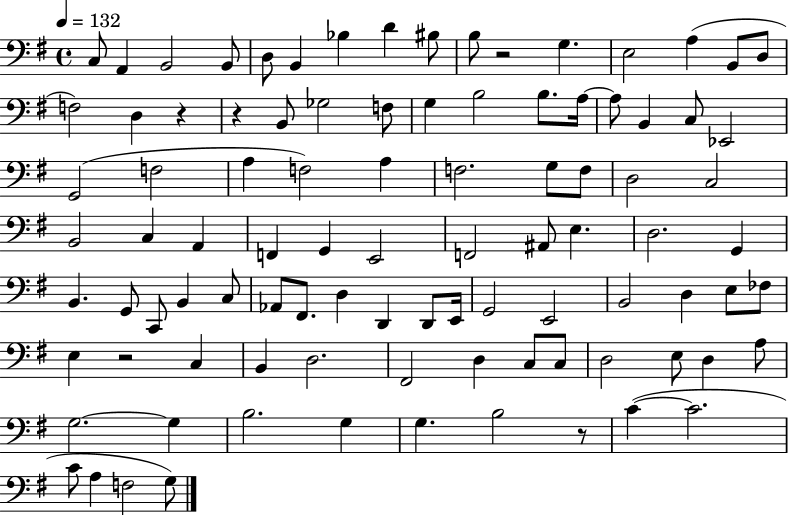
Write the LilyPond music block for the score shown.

{
  \clef bass
  \time 4/4
  \defaultTimeSignature
  \key g \major
  \tempo 4 = 132
  c8 a,4 b,2 b,8 | d8 b,4 bes4 d'4 bis8 | b8 r2 g4. | e2 a4( b,8 d8 | \break f2) d4 r4 | r4 b,8 ges2 f8 | g4 b2 b8. a16~ | a8 b,4 c8 ees,2 | \break g,2( f2 | a4 f2) a4 | f2. g8 f8 | d2 c2 | \break b,2 c4 a,4 | f,4 g,4 e,2 | f,2 ais,8 e4. | d2. g,4 | \break b,4. g,8 c,8 b,4 c8 | aes,8 fis,8. d4 d,4 d,8 e,16 | g,2 e,2 | b,2 d4 e8 fes8 | \break e4 r2 c4 | b,4 d2. | fis,2 d4 c8 c8 | d2 e8 d4 a8 | \break g2.~ g4 | b2. g4 | g4. b2 r8 | c'4~( c'2. | \break c'8 a4 f2 g8) | \bar "|."
}